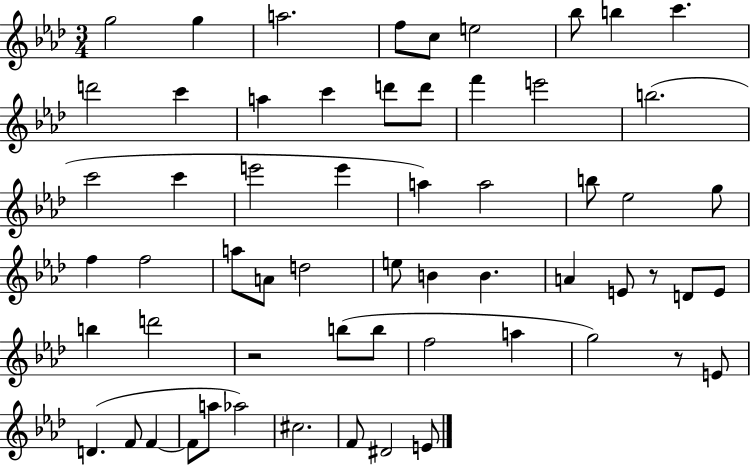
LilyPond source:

{
  \clef treble
  \numericTimeSignature
  \time 3/4
  \key aes \major
  g''2 g''4 | a''2. | f''8 c''8 e''2 | bes''8 b''4 c'''4. | \break d'''2 c'''4 | a''4 c'''4 d'''8 d'''8 | f'''4 e'''2 | b''2.( | \break c'''2 c'''4 | e'''2 e'''4 | a''4) a''2 | b''8 ees''2 g''8 | \break f''4 f''2 | a''8 a'8 d''2 | e''8 b'4 b'4. | a'4 e'8 r8 d'8 e'8 | \break b''4 d'''2 | r2 b''8( b''8 | f''2 a''4 | g''2) r8 e'8 | \break d'4.( f'8 f'4~ | f'8 a''8 aes''2) | cis''2. | f'8 dis'2 e'8 | \break \bar "|."
}